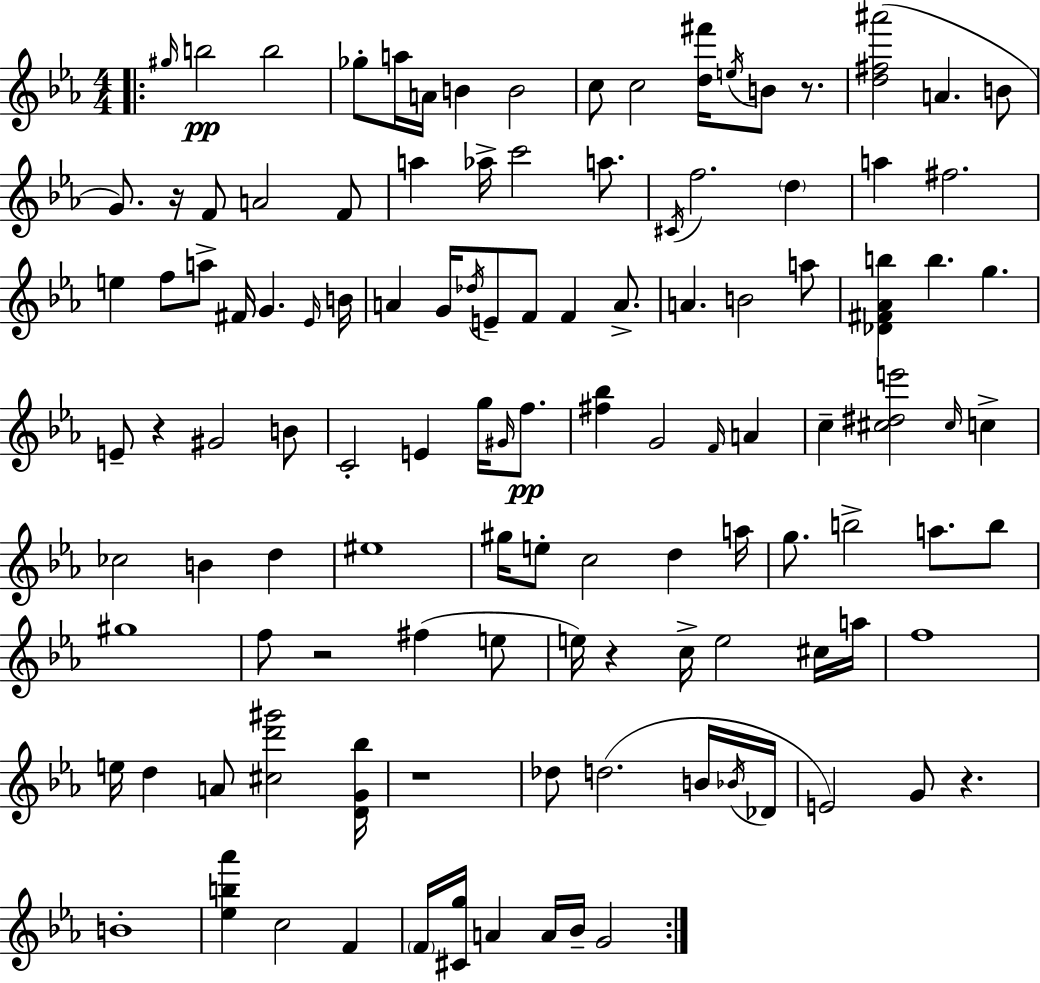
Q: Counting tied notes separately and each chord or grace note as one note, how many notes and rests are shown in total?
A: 117